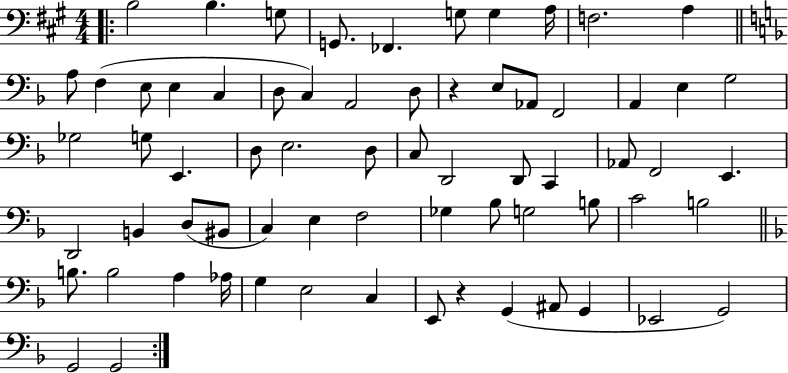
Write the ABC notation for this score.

X:1
T:
M:4/4
L:1/8
K:A clef=bass
|: B,4 B,3 =G, | =G,,3/2 _F,,3 =G, =G,2 A,/2 | =F,6 A,2 ||
K:Dm clef=bass
A, (F,2 E, E,2 C,2 | D, C,2) A,,4 D, | z2 E, _A,, F,,4 | A,,2 E,2 G,4 |
_G,4 =G, E,,3 | D, E,6 D, | C, D,,4 D,, C,,2 | _A,, F,,4 E,,3 |
D,,4 =B,,2 (D, ^B,, | C,2) E,2 F,4 | _G,2 B, =G,4 =B, | C4 =B,4 ||
K:F clef=bass
=B,3/2 =B,4 A,2 _A,/2 | G,2 E,4 C,2 | E,, z2 (G,,2 ^A,, G,,2 | _E,,4 G,,4) |
G,,4 G,,4 :|